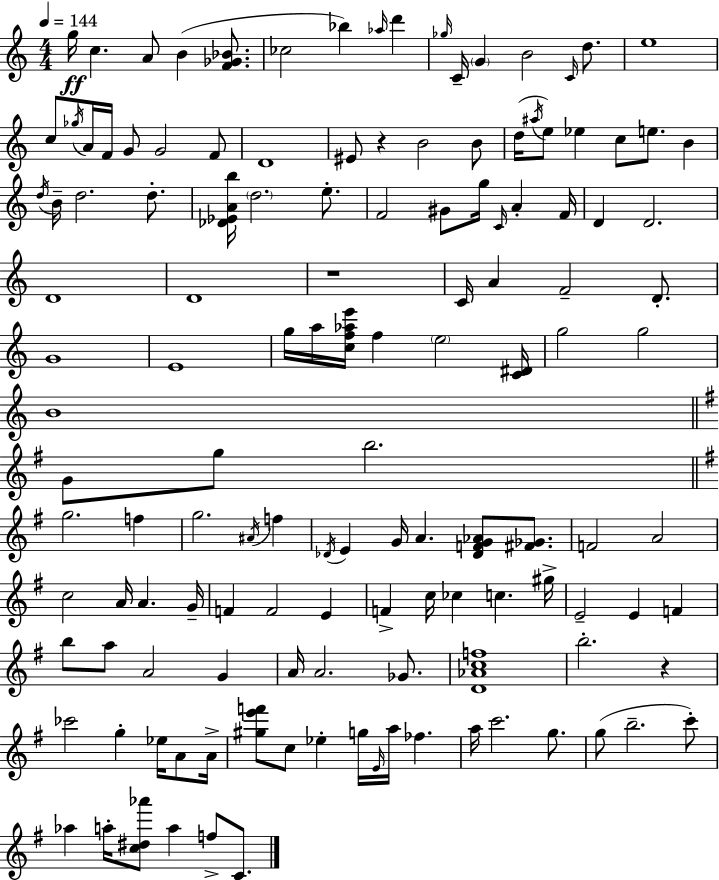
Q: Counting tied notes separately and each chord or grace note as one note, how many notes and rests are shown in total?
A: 133